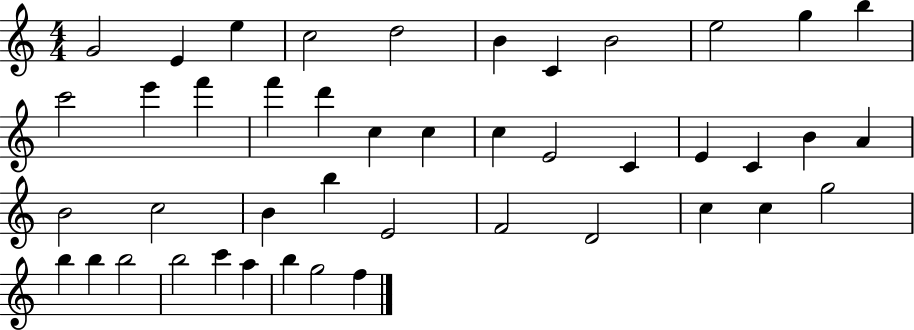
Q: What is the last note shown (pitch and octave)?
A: F5